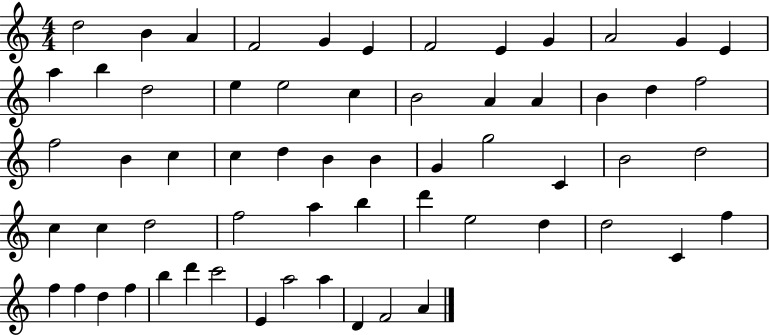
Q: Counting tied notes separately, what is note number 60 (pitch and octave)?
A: F4